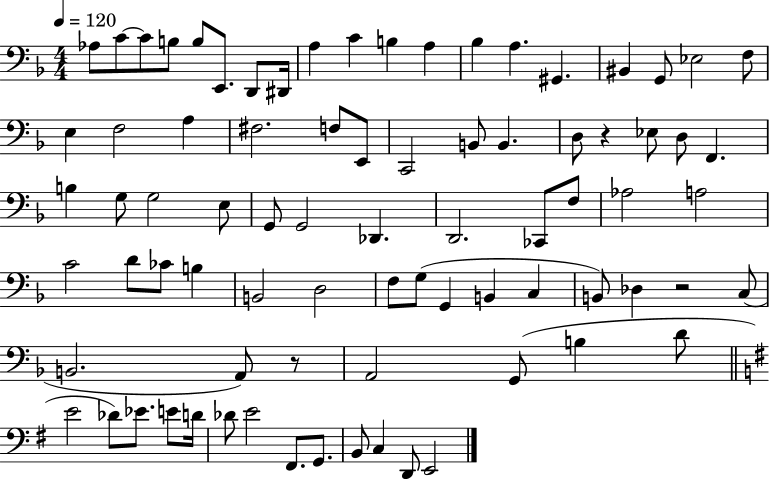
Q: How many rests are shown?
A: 3